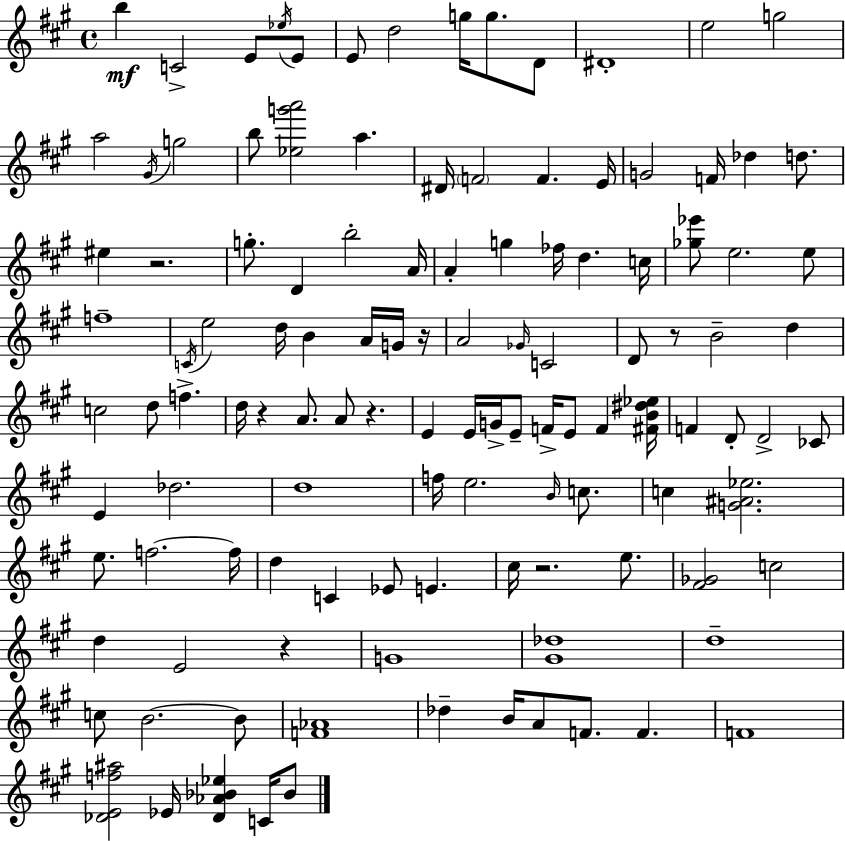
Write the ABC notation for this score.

X:1
T:
M:C
L:1/8
K:A
!mf!b2 !accent!=C4 E {/_e/2} =E | E d4 =g/2 =g3/2 D | .^D8 | e4 =g4 |
a4 {/G/2} =g4 | b [_e=g'a']4 a3 | ^D/2 =F4 =F3 E/2 | =G4 =F/2 _d2 =d3/2 |
^e2 z6 | .=g3/2 D2 .b4 A/2 | .A2 =g2 _f/2 d3 =c/2 | [_g_e'] =e6 =e |
!tenuto!=f8 | {/=C/2} e4 d/2 B2 A/2 =G/2 z/2 | A4 {_G/2} =C4 | D z !tenuto!B4 d2 |
=c4 d !accent!=f3 | d/2 z2 A3/2 A z3 | E2 E/2 !accent!=G/2 !tenuto!E !accent!=F/2 E =F2 [^FB^d_e]/2 | =F2 .D !accent!D4 _C |
E2 _d6 | d8 | =f/2 e6 {B/2} =c3/2 | =c2 [=G^A_e]6 |
e3/2 =f6- =f/2 | d2 =C2 _E =E3 | c/2 z6 e3/2 | [F_G]4 =c4 |
d2 E4 z2 | =G8 | [G_d]8 | !tenuto!d8 |
=c B6- B | [=F_A]8 | !tenuto!_d2 B/2 A =F3/2 =F3 | =F8 |
[_DE=f^a]4 _E/2 [_D_A_B_e]2 =C/2 _B |]